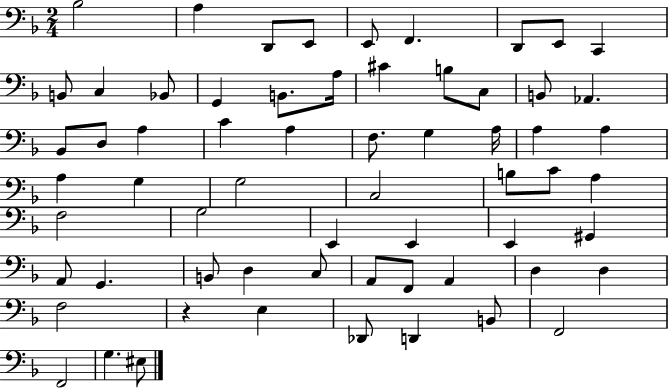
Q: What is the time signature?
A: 2/4